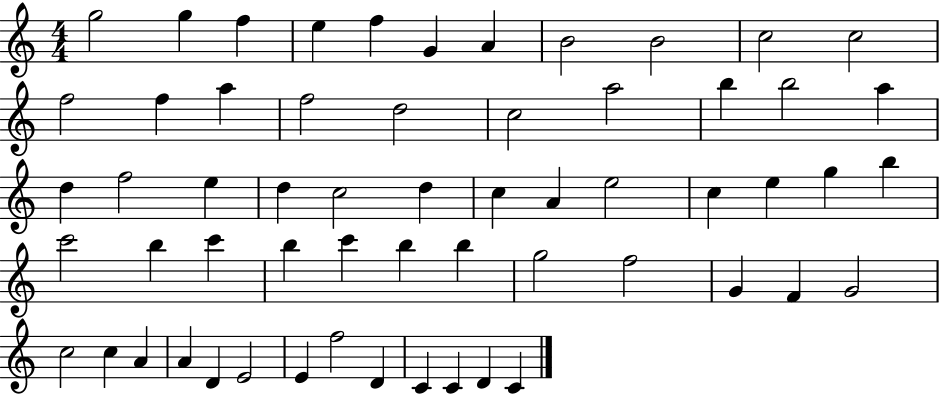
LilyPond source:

{
  \clef treble
  \numericTimeSignature
  \time 4/4
  \key c \major
  g''2 g''4 f''4 | e''4 f''4 g'4 a'4 | b'2 b'2 | c''2 c''2 | \break f''2 f''4 a''4 | f''2 d''2 | c''2 a''2 | b''4 b''2 a''4 | \break d''4 f''2 e''4 | d''4 c''2 d''4 | c''4 a'4 e''2 | c''4 e''4 g''4 b''4 | \break c'''2 b''4 c'''4 | b''4 c'''4 b''4 b''4 | g''2 f''2 | g'4 f'4 g'2 | \break c''2 c''4 a'4 | a'4 d'4 e'2 | e'4 f''2 d'4 | c'4 c'4 d'4 c'4 | \break \bar "|."
}